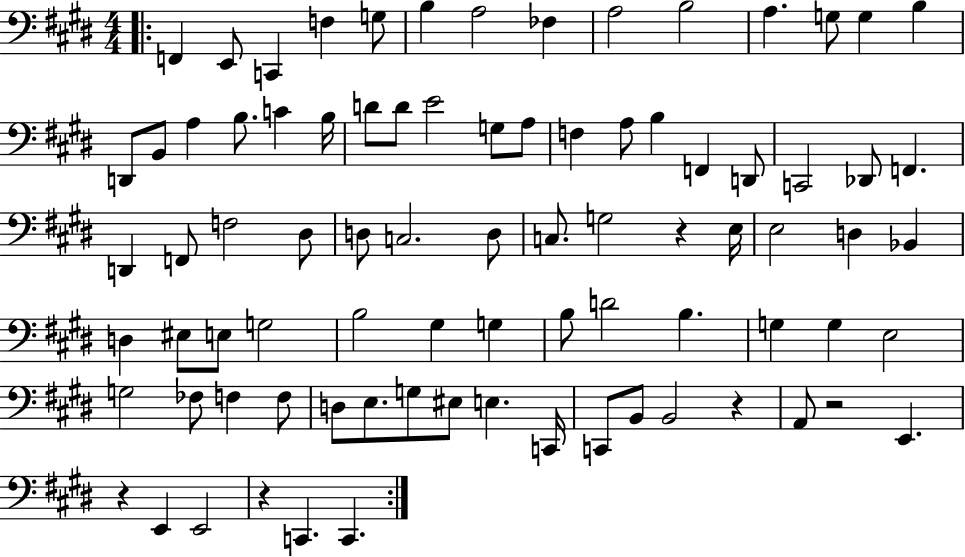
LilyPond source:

{
  \clef bass
  \numericTimeSignature
  \time 4/4
  \key e \major
  \repeat volta 2 { \bar ".|:" f,4 e,8 c,4 f4 g8 | b4 a2 fes4 | a2 b2 | a4. g8 g4 b4 | \break d,8 b,8 a4 b8. c'4 b16 | d'8 d'8 e'2 g8 a8 | f4 a8 b4 f,4 d,8 | c,2 des,8 f,4. | \break d,4 f,8 f2 dis8 | d8 c2. d8 | c8. g2 r4 e16 | e2 d4 bes,4 | \break d4 eis8 e8 g2 | b2 gis4 g4 | b8 d'2 b4. | g4 g4 e2 | \break g2 fes8 f4 f8 | d8 e8. g8 eis8 e4. c,16 | c,8 b,8 b,2 r4 | a,8 r2 e,4. | \break r4 e,4 e,2 | r4 c,4. c,4. | }
}